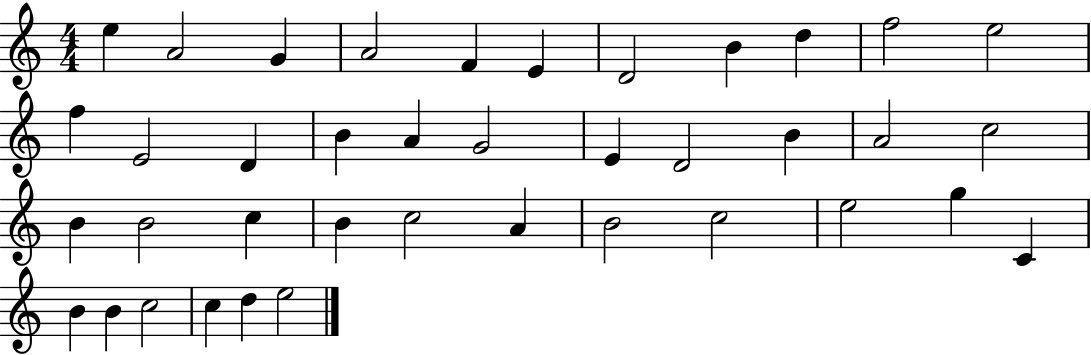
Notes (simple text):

E5/q A4/h G4/q A4/h F4/q E4/q D4/h B4/q D5/q F5/h E5/h F5/q E4/h D4/q B4/q A4/q G4/h E4/q D4/h B4/q A4/h C5/h B4/q B4/h C5/q B4/q C5/h A4/q B4/h C5/h E5/h G5/q C4/q B4/q B4/q C5/h C5/q D5/q E5/h